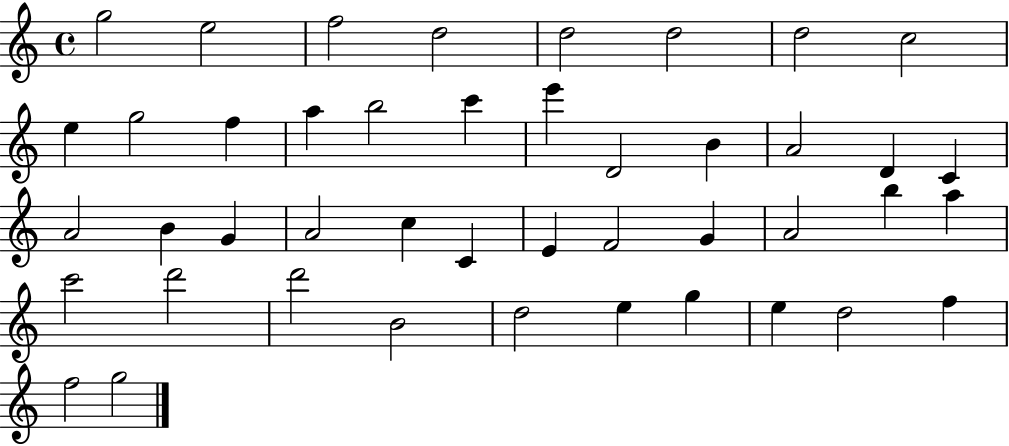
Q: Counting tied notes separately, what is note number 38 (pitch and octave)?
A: E5